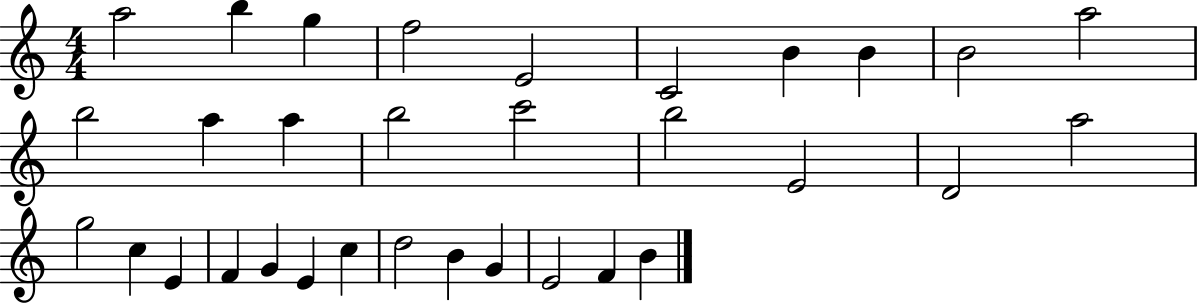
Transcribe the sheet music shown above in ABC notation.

X:1
T:
M:4/4
L:1/8
K:C
a4 b2 g2 | f4 E4 | C4 B2 B2 | B4 a4 |
b4 a2 a2 | b4 c'4 | b4 E4 | D4 a4 |
g4 c2 E2 | F2 G2 E2 c2 | d4 B2 G2 | E4 F2 B2 |]